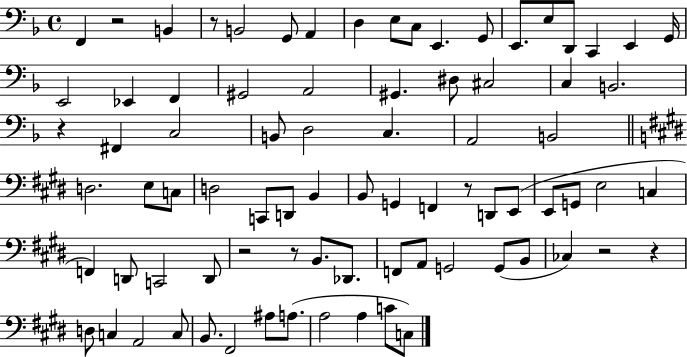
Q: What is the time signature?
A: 4/4